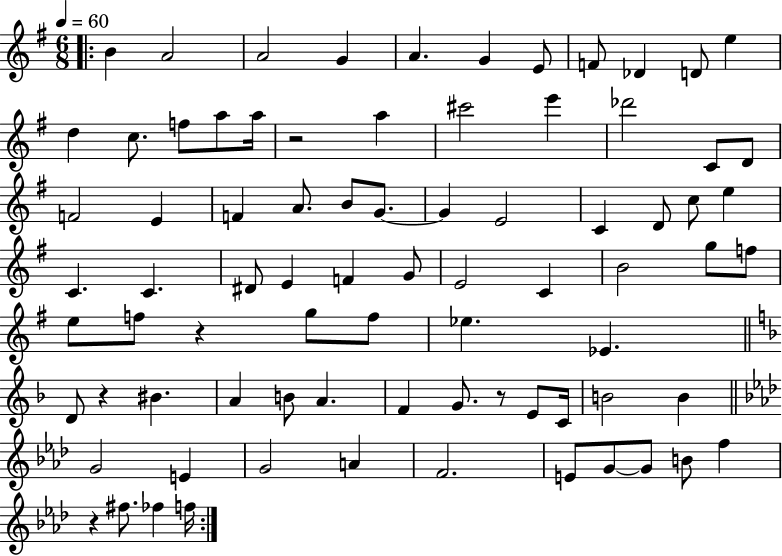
X:1
T:
M:6/8
L:1/8
Q:1/4=60
K:G
|: B2 A4 | A4 G2 | A3 G2 E | =F _D2 =D e2 |
d2 c3/2 =f a a/2 | z4 a2 | ^c'4 e'2 | _d'4 C =D |
=F4 E2 | =F2 A3/2 B G3/2- | G2 E4 | C2 D c e2 |
C3 C3 | ^D E2 =F2 G | E4 C2 | B4 g =f |
e =f z2 g =f | _e3 _E3 ||
K:F
D z2 ^B3 | A2 =B A3 | F2 G3/2 z E C/2 | =B4 =B2 ||
K:Ab
G4 =E2 | G4 =A2 | F6 | =E G- G =B f2 |
z2 ^f3/2 _f2 =f/2 :|